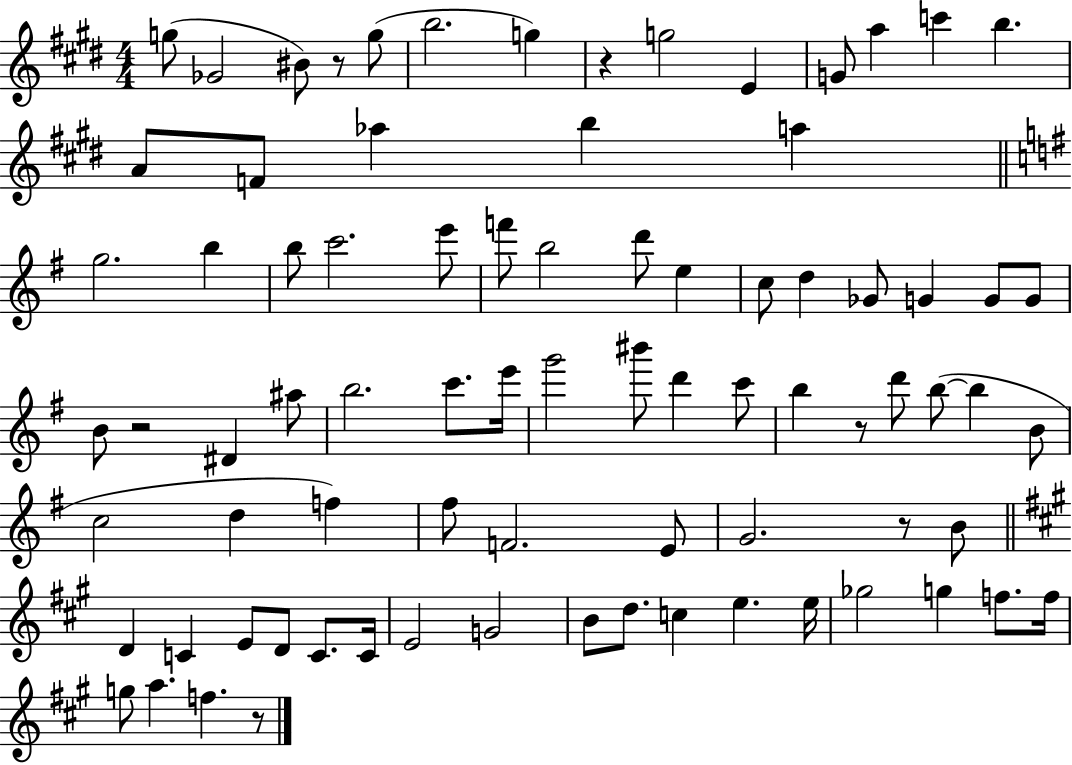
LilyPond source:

{
  \clef treble
  \numericTimeSignature
  \time 4/4
  \key e \major
  g''8( ges'2 bis'8) r8 g''8( | b''2. g''4) | r4 g''2 e'4 | g'8 a''4 c'''4 b''4. | \break a'8 f'8 aes''4 b''4 a''4 | \bar "||" \break \key g \major g''2. b''4 | b''8 c'''2. e'''8 | f'''8 b''2 d'''8 e''4 | c''8 d''4 ges'8 g'4 g'8 g'8 | \break b'8 r2 dis'4 ais''8 | b''2. c'''8. e'''16 | g'''2 bis'''8 d'''4 c'''8 | b''4 r8 d'''8 b''8~( b''4 b'8 | \break c''2 d''4 f''4) | fis''8 f'2. e'8 | g'2. r8 b'8 | \bar "||" \break \key a \major d'4 c'4 e'8 d'8 c'8. c'16 | e'2 g'2 | b'8 d''8. c''4 e''4. e''16 | ges''2 g''4 f''8. f''16 | \break g''8 a''4. f''4. r8 | \bar "|."
}